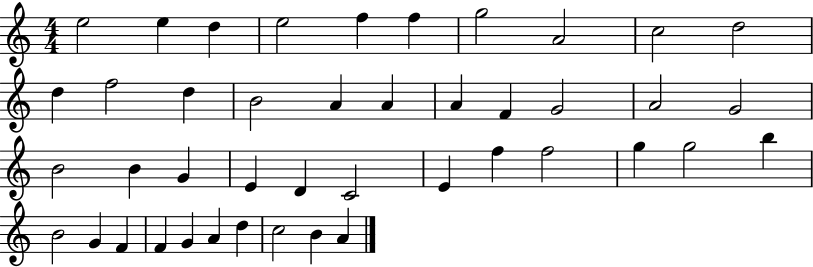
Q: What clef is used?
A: treble